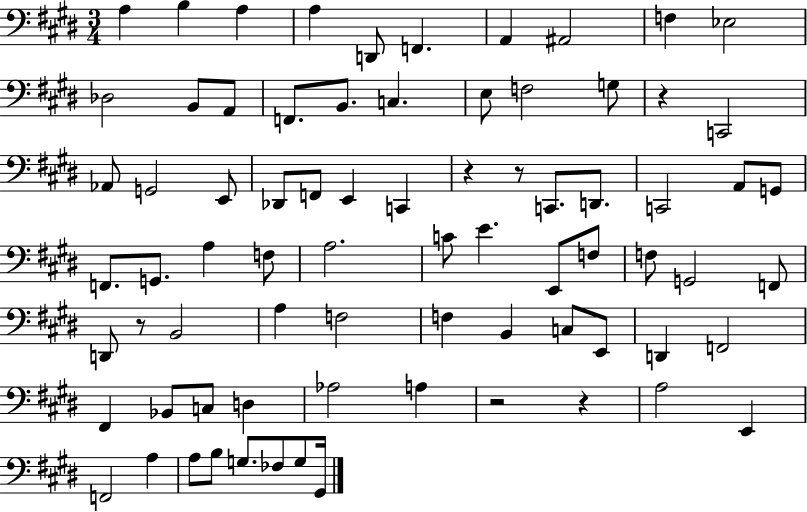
{
  \clef bass
  \numericTimeSignature
  \time 3/4
  \key e \major
  a4 b4 a4 | a4 d,8 f,4. | a,4 ais,2 | f4 ees2 | \break des2 b,8 a,8 | f,8. b,8. c4. | e8 f2 g8 | r4 c,2 | \break aes,8 g,2 e,8 | des,8 f,8 e,4 c,4 | r4 r8 c,8. d,8. | c,2 a,8 g,8 | \break f,8. g,8. a4 f8 | a2. | c'8 e'4. e,8 f8 | f8 g,2 f,8 | \break d,8 r8 b,2 | a4 f2 | f4 b,4 c8 e,8 | d,4 f,2 | \break fis,4 bes,8 c8 d4 | aes2 a4 | r2 r4 | a2 e,4 | \break f,2 a4 | a8 b8 g8. fes8 g8 gis,16 | \bar "|."
}